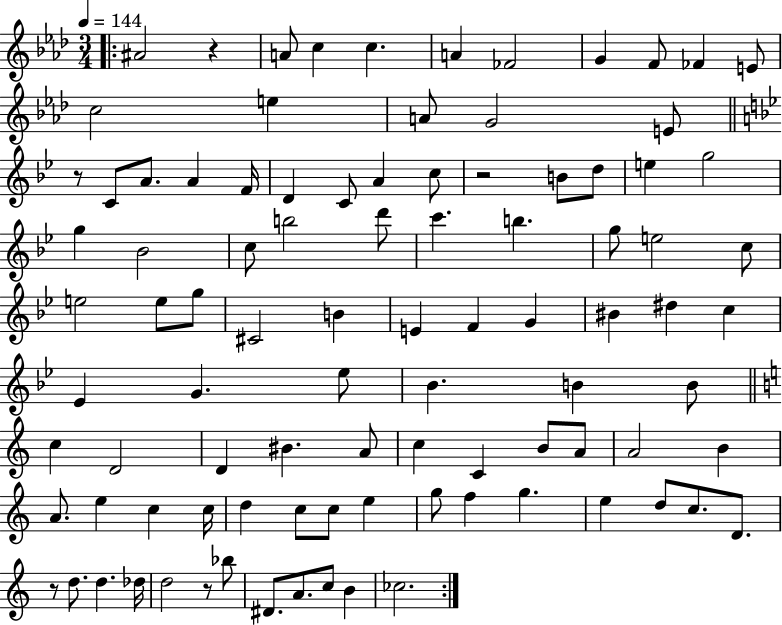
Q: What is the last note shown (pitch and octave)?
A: Cb5